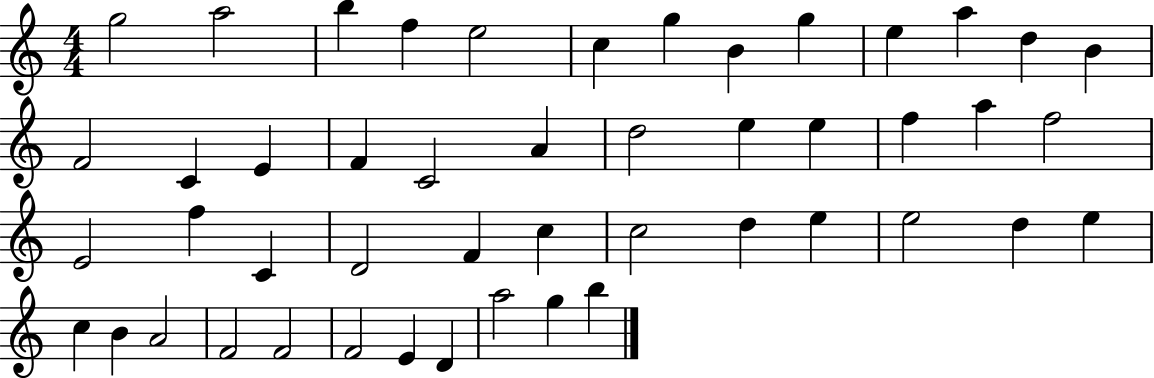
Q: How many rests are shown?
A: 0